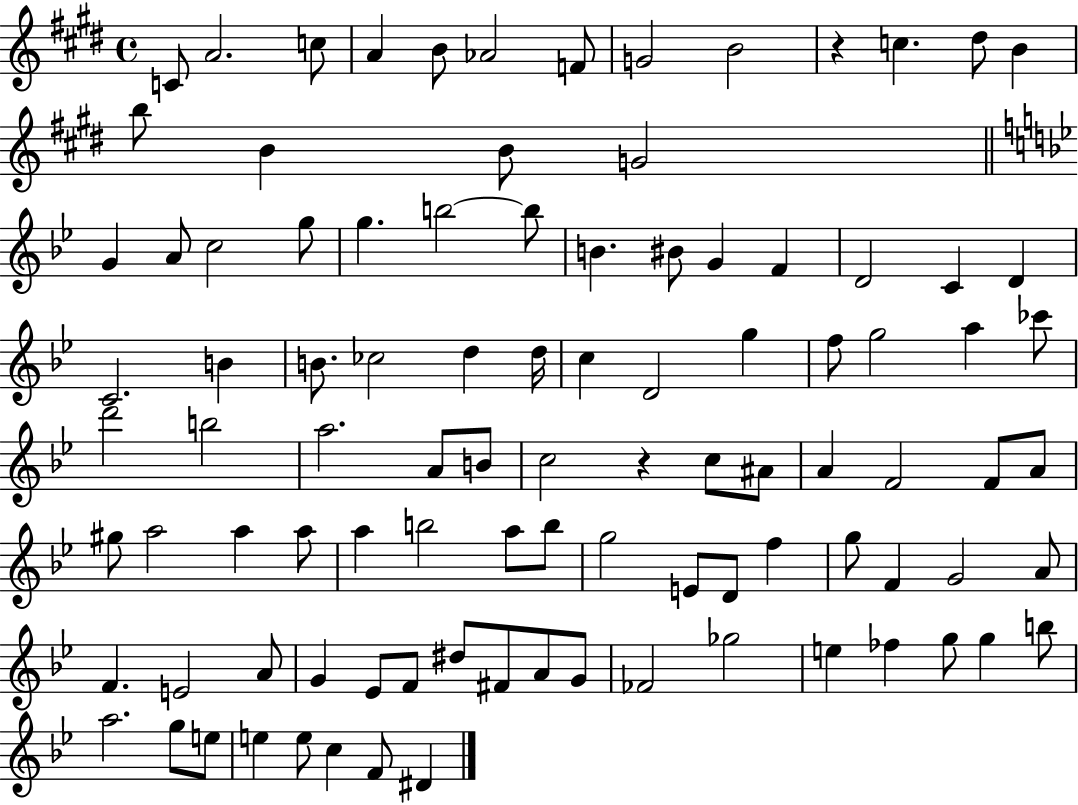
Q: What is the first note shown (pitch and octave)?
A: C4